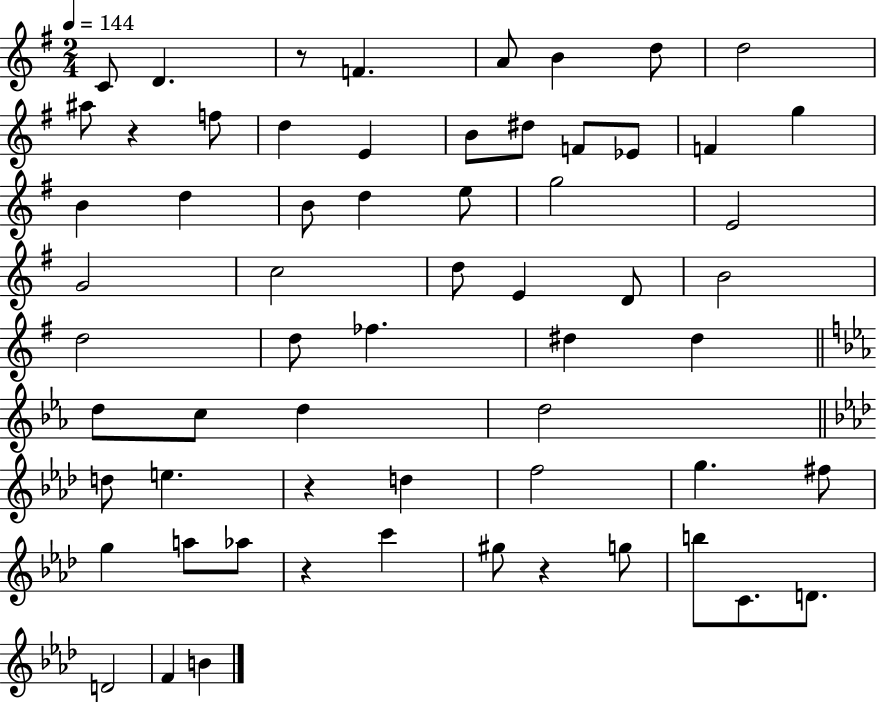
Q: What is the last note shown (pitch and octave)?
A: B4